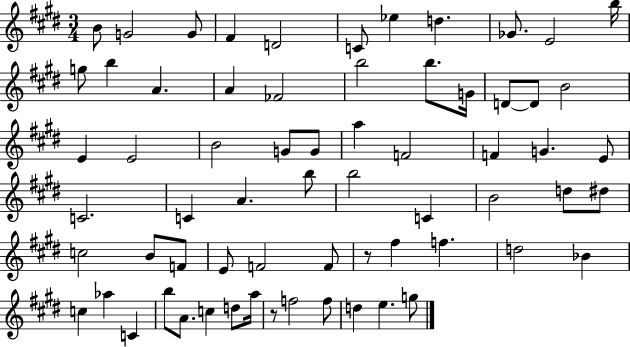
B4/e G4/h G4/e F#4/q D4/h C4/e Eb5/q D5/q. Gb4/e. E4/h B5/s G5/e B5/q A4/q. A4/q Fb4/h B5/h B5/e. G4/s D4/e D4/e B4/h E4/q E4/h B4/h G4/e G4/e A5/q F4/h F4/q G4/q. E4/e C4/h. C4/q A4/q. B5/e B5/h C4/q B4/h D5/e D#5/e C5/h B4/e F4/e E4/e F4/h F4/e R/e F#5/q F5/q. D5/h Bb4/q C5/q Ab5/q C4/q B5/e A4/e. C5/q D5/e A5/s R/e F5/h F5/e D5/q E5/q. G5/e